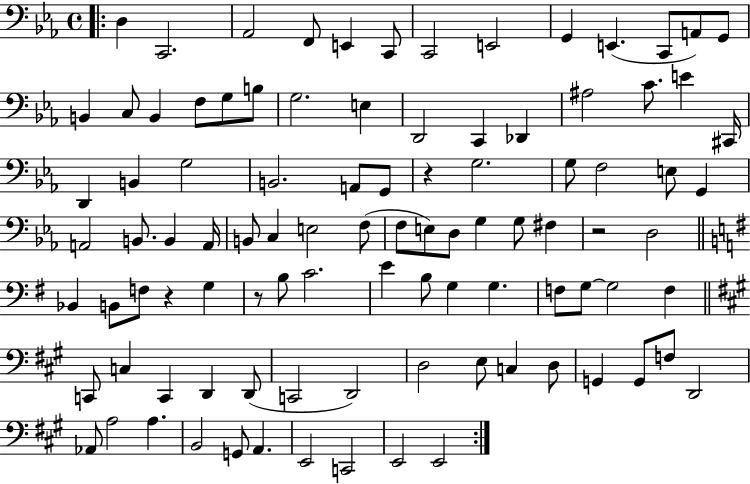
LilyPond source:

{
  \clef bass
  \time 4/4
  \defaultTimeSignature
  \key ees \major
  \repeat volta 2 { \bar ".|:" d4 c,2. | aes,2 f,8 e,4 c,8 | c,2 e,2 | g,4 e,4.( c,8 a,8) g,8 | \break b,4 c8 b,4 f8 g8 b8 | g2. e4 | d,2 c,4 des,4 | ais2 c'8. e'4 cis,16 | \break d,4 b,4 g2 | b,2. a,8 g,8 | r4 g2. | g8 f2 e8 g,4 | \break a,2 b,8. b,4 a,16 | b,8 c4 e2 f8( | f8 e8) d8 g4 g8 fis4 | r2 d2 | \break \bar "||" \break \key e \minor bes,4 b,8 f8 r4 g4 | r8 b8 c'2. | e'4 b8 g4 g4. | f8 g8~ g2 f4 | \break \bar "||" \break \key a \major c,8 c4 c,4 d,4 d,8( | c,2 d,2) | d2 e8 c4 d8 | g,4 g,8 f8 d,2 | \break aes,8 a2 a4. | b,2 g,8 a,4. | e,2 c,2 | e,2 e,2 | \break }
}